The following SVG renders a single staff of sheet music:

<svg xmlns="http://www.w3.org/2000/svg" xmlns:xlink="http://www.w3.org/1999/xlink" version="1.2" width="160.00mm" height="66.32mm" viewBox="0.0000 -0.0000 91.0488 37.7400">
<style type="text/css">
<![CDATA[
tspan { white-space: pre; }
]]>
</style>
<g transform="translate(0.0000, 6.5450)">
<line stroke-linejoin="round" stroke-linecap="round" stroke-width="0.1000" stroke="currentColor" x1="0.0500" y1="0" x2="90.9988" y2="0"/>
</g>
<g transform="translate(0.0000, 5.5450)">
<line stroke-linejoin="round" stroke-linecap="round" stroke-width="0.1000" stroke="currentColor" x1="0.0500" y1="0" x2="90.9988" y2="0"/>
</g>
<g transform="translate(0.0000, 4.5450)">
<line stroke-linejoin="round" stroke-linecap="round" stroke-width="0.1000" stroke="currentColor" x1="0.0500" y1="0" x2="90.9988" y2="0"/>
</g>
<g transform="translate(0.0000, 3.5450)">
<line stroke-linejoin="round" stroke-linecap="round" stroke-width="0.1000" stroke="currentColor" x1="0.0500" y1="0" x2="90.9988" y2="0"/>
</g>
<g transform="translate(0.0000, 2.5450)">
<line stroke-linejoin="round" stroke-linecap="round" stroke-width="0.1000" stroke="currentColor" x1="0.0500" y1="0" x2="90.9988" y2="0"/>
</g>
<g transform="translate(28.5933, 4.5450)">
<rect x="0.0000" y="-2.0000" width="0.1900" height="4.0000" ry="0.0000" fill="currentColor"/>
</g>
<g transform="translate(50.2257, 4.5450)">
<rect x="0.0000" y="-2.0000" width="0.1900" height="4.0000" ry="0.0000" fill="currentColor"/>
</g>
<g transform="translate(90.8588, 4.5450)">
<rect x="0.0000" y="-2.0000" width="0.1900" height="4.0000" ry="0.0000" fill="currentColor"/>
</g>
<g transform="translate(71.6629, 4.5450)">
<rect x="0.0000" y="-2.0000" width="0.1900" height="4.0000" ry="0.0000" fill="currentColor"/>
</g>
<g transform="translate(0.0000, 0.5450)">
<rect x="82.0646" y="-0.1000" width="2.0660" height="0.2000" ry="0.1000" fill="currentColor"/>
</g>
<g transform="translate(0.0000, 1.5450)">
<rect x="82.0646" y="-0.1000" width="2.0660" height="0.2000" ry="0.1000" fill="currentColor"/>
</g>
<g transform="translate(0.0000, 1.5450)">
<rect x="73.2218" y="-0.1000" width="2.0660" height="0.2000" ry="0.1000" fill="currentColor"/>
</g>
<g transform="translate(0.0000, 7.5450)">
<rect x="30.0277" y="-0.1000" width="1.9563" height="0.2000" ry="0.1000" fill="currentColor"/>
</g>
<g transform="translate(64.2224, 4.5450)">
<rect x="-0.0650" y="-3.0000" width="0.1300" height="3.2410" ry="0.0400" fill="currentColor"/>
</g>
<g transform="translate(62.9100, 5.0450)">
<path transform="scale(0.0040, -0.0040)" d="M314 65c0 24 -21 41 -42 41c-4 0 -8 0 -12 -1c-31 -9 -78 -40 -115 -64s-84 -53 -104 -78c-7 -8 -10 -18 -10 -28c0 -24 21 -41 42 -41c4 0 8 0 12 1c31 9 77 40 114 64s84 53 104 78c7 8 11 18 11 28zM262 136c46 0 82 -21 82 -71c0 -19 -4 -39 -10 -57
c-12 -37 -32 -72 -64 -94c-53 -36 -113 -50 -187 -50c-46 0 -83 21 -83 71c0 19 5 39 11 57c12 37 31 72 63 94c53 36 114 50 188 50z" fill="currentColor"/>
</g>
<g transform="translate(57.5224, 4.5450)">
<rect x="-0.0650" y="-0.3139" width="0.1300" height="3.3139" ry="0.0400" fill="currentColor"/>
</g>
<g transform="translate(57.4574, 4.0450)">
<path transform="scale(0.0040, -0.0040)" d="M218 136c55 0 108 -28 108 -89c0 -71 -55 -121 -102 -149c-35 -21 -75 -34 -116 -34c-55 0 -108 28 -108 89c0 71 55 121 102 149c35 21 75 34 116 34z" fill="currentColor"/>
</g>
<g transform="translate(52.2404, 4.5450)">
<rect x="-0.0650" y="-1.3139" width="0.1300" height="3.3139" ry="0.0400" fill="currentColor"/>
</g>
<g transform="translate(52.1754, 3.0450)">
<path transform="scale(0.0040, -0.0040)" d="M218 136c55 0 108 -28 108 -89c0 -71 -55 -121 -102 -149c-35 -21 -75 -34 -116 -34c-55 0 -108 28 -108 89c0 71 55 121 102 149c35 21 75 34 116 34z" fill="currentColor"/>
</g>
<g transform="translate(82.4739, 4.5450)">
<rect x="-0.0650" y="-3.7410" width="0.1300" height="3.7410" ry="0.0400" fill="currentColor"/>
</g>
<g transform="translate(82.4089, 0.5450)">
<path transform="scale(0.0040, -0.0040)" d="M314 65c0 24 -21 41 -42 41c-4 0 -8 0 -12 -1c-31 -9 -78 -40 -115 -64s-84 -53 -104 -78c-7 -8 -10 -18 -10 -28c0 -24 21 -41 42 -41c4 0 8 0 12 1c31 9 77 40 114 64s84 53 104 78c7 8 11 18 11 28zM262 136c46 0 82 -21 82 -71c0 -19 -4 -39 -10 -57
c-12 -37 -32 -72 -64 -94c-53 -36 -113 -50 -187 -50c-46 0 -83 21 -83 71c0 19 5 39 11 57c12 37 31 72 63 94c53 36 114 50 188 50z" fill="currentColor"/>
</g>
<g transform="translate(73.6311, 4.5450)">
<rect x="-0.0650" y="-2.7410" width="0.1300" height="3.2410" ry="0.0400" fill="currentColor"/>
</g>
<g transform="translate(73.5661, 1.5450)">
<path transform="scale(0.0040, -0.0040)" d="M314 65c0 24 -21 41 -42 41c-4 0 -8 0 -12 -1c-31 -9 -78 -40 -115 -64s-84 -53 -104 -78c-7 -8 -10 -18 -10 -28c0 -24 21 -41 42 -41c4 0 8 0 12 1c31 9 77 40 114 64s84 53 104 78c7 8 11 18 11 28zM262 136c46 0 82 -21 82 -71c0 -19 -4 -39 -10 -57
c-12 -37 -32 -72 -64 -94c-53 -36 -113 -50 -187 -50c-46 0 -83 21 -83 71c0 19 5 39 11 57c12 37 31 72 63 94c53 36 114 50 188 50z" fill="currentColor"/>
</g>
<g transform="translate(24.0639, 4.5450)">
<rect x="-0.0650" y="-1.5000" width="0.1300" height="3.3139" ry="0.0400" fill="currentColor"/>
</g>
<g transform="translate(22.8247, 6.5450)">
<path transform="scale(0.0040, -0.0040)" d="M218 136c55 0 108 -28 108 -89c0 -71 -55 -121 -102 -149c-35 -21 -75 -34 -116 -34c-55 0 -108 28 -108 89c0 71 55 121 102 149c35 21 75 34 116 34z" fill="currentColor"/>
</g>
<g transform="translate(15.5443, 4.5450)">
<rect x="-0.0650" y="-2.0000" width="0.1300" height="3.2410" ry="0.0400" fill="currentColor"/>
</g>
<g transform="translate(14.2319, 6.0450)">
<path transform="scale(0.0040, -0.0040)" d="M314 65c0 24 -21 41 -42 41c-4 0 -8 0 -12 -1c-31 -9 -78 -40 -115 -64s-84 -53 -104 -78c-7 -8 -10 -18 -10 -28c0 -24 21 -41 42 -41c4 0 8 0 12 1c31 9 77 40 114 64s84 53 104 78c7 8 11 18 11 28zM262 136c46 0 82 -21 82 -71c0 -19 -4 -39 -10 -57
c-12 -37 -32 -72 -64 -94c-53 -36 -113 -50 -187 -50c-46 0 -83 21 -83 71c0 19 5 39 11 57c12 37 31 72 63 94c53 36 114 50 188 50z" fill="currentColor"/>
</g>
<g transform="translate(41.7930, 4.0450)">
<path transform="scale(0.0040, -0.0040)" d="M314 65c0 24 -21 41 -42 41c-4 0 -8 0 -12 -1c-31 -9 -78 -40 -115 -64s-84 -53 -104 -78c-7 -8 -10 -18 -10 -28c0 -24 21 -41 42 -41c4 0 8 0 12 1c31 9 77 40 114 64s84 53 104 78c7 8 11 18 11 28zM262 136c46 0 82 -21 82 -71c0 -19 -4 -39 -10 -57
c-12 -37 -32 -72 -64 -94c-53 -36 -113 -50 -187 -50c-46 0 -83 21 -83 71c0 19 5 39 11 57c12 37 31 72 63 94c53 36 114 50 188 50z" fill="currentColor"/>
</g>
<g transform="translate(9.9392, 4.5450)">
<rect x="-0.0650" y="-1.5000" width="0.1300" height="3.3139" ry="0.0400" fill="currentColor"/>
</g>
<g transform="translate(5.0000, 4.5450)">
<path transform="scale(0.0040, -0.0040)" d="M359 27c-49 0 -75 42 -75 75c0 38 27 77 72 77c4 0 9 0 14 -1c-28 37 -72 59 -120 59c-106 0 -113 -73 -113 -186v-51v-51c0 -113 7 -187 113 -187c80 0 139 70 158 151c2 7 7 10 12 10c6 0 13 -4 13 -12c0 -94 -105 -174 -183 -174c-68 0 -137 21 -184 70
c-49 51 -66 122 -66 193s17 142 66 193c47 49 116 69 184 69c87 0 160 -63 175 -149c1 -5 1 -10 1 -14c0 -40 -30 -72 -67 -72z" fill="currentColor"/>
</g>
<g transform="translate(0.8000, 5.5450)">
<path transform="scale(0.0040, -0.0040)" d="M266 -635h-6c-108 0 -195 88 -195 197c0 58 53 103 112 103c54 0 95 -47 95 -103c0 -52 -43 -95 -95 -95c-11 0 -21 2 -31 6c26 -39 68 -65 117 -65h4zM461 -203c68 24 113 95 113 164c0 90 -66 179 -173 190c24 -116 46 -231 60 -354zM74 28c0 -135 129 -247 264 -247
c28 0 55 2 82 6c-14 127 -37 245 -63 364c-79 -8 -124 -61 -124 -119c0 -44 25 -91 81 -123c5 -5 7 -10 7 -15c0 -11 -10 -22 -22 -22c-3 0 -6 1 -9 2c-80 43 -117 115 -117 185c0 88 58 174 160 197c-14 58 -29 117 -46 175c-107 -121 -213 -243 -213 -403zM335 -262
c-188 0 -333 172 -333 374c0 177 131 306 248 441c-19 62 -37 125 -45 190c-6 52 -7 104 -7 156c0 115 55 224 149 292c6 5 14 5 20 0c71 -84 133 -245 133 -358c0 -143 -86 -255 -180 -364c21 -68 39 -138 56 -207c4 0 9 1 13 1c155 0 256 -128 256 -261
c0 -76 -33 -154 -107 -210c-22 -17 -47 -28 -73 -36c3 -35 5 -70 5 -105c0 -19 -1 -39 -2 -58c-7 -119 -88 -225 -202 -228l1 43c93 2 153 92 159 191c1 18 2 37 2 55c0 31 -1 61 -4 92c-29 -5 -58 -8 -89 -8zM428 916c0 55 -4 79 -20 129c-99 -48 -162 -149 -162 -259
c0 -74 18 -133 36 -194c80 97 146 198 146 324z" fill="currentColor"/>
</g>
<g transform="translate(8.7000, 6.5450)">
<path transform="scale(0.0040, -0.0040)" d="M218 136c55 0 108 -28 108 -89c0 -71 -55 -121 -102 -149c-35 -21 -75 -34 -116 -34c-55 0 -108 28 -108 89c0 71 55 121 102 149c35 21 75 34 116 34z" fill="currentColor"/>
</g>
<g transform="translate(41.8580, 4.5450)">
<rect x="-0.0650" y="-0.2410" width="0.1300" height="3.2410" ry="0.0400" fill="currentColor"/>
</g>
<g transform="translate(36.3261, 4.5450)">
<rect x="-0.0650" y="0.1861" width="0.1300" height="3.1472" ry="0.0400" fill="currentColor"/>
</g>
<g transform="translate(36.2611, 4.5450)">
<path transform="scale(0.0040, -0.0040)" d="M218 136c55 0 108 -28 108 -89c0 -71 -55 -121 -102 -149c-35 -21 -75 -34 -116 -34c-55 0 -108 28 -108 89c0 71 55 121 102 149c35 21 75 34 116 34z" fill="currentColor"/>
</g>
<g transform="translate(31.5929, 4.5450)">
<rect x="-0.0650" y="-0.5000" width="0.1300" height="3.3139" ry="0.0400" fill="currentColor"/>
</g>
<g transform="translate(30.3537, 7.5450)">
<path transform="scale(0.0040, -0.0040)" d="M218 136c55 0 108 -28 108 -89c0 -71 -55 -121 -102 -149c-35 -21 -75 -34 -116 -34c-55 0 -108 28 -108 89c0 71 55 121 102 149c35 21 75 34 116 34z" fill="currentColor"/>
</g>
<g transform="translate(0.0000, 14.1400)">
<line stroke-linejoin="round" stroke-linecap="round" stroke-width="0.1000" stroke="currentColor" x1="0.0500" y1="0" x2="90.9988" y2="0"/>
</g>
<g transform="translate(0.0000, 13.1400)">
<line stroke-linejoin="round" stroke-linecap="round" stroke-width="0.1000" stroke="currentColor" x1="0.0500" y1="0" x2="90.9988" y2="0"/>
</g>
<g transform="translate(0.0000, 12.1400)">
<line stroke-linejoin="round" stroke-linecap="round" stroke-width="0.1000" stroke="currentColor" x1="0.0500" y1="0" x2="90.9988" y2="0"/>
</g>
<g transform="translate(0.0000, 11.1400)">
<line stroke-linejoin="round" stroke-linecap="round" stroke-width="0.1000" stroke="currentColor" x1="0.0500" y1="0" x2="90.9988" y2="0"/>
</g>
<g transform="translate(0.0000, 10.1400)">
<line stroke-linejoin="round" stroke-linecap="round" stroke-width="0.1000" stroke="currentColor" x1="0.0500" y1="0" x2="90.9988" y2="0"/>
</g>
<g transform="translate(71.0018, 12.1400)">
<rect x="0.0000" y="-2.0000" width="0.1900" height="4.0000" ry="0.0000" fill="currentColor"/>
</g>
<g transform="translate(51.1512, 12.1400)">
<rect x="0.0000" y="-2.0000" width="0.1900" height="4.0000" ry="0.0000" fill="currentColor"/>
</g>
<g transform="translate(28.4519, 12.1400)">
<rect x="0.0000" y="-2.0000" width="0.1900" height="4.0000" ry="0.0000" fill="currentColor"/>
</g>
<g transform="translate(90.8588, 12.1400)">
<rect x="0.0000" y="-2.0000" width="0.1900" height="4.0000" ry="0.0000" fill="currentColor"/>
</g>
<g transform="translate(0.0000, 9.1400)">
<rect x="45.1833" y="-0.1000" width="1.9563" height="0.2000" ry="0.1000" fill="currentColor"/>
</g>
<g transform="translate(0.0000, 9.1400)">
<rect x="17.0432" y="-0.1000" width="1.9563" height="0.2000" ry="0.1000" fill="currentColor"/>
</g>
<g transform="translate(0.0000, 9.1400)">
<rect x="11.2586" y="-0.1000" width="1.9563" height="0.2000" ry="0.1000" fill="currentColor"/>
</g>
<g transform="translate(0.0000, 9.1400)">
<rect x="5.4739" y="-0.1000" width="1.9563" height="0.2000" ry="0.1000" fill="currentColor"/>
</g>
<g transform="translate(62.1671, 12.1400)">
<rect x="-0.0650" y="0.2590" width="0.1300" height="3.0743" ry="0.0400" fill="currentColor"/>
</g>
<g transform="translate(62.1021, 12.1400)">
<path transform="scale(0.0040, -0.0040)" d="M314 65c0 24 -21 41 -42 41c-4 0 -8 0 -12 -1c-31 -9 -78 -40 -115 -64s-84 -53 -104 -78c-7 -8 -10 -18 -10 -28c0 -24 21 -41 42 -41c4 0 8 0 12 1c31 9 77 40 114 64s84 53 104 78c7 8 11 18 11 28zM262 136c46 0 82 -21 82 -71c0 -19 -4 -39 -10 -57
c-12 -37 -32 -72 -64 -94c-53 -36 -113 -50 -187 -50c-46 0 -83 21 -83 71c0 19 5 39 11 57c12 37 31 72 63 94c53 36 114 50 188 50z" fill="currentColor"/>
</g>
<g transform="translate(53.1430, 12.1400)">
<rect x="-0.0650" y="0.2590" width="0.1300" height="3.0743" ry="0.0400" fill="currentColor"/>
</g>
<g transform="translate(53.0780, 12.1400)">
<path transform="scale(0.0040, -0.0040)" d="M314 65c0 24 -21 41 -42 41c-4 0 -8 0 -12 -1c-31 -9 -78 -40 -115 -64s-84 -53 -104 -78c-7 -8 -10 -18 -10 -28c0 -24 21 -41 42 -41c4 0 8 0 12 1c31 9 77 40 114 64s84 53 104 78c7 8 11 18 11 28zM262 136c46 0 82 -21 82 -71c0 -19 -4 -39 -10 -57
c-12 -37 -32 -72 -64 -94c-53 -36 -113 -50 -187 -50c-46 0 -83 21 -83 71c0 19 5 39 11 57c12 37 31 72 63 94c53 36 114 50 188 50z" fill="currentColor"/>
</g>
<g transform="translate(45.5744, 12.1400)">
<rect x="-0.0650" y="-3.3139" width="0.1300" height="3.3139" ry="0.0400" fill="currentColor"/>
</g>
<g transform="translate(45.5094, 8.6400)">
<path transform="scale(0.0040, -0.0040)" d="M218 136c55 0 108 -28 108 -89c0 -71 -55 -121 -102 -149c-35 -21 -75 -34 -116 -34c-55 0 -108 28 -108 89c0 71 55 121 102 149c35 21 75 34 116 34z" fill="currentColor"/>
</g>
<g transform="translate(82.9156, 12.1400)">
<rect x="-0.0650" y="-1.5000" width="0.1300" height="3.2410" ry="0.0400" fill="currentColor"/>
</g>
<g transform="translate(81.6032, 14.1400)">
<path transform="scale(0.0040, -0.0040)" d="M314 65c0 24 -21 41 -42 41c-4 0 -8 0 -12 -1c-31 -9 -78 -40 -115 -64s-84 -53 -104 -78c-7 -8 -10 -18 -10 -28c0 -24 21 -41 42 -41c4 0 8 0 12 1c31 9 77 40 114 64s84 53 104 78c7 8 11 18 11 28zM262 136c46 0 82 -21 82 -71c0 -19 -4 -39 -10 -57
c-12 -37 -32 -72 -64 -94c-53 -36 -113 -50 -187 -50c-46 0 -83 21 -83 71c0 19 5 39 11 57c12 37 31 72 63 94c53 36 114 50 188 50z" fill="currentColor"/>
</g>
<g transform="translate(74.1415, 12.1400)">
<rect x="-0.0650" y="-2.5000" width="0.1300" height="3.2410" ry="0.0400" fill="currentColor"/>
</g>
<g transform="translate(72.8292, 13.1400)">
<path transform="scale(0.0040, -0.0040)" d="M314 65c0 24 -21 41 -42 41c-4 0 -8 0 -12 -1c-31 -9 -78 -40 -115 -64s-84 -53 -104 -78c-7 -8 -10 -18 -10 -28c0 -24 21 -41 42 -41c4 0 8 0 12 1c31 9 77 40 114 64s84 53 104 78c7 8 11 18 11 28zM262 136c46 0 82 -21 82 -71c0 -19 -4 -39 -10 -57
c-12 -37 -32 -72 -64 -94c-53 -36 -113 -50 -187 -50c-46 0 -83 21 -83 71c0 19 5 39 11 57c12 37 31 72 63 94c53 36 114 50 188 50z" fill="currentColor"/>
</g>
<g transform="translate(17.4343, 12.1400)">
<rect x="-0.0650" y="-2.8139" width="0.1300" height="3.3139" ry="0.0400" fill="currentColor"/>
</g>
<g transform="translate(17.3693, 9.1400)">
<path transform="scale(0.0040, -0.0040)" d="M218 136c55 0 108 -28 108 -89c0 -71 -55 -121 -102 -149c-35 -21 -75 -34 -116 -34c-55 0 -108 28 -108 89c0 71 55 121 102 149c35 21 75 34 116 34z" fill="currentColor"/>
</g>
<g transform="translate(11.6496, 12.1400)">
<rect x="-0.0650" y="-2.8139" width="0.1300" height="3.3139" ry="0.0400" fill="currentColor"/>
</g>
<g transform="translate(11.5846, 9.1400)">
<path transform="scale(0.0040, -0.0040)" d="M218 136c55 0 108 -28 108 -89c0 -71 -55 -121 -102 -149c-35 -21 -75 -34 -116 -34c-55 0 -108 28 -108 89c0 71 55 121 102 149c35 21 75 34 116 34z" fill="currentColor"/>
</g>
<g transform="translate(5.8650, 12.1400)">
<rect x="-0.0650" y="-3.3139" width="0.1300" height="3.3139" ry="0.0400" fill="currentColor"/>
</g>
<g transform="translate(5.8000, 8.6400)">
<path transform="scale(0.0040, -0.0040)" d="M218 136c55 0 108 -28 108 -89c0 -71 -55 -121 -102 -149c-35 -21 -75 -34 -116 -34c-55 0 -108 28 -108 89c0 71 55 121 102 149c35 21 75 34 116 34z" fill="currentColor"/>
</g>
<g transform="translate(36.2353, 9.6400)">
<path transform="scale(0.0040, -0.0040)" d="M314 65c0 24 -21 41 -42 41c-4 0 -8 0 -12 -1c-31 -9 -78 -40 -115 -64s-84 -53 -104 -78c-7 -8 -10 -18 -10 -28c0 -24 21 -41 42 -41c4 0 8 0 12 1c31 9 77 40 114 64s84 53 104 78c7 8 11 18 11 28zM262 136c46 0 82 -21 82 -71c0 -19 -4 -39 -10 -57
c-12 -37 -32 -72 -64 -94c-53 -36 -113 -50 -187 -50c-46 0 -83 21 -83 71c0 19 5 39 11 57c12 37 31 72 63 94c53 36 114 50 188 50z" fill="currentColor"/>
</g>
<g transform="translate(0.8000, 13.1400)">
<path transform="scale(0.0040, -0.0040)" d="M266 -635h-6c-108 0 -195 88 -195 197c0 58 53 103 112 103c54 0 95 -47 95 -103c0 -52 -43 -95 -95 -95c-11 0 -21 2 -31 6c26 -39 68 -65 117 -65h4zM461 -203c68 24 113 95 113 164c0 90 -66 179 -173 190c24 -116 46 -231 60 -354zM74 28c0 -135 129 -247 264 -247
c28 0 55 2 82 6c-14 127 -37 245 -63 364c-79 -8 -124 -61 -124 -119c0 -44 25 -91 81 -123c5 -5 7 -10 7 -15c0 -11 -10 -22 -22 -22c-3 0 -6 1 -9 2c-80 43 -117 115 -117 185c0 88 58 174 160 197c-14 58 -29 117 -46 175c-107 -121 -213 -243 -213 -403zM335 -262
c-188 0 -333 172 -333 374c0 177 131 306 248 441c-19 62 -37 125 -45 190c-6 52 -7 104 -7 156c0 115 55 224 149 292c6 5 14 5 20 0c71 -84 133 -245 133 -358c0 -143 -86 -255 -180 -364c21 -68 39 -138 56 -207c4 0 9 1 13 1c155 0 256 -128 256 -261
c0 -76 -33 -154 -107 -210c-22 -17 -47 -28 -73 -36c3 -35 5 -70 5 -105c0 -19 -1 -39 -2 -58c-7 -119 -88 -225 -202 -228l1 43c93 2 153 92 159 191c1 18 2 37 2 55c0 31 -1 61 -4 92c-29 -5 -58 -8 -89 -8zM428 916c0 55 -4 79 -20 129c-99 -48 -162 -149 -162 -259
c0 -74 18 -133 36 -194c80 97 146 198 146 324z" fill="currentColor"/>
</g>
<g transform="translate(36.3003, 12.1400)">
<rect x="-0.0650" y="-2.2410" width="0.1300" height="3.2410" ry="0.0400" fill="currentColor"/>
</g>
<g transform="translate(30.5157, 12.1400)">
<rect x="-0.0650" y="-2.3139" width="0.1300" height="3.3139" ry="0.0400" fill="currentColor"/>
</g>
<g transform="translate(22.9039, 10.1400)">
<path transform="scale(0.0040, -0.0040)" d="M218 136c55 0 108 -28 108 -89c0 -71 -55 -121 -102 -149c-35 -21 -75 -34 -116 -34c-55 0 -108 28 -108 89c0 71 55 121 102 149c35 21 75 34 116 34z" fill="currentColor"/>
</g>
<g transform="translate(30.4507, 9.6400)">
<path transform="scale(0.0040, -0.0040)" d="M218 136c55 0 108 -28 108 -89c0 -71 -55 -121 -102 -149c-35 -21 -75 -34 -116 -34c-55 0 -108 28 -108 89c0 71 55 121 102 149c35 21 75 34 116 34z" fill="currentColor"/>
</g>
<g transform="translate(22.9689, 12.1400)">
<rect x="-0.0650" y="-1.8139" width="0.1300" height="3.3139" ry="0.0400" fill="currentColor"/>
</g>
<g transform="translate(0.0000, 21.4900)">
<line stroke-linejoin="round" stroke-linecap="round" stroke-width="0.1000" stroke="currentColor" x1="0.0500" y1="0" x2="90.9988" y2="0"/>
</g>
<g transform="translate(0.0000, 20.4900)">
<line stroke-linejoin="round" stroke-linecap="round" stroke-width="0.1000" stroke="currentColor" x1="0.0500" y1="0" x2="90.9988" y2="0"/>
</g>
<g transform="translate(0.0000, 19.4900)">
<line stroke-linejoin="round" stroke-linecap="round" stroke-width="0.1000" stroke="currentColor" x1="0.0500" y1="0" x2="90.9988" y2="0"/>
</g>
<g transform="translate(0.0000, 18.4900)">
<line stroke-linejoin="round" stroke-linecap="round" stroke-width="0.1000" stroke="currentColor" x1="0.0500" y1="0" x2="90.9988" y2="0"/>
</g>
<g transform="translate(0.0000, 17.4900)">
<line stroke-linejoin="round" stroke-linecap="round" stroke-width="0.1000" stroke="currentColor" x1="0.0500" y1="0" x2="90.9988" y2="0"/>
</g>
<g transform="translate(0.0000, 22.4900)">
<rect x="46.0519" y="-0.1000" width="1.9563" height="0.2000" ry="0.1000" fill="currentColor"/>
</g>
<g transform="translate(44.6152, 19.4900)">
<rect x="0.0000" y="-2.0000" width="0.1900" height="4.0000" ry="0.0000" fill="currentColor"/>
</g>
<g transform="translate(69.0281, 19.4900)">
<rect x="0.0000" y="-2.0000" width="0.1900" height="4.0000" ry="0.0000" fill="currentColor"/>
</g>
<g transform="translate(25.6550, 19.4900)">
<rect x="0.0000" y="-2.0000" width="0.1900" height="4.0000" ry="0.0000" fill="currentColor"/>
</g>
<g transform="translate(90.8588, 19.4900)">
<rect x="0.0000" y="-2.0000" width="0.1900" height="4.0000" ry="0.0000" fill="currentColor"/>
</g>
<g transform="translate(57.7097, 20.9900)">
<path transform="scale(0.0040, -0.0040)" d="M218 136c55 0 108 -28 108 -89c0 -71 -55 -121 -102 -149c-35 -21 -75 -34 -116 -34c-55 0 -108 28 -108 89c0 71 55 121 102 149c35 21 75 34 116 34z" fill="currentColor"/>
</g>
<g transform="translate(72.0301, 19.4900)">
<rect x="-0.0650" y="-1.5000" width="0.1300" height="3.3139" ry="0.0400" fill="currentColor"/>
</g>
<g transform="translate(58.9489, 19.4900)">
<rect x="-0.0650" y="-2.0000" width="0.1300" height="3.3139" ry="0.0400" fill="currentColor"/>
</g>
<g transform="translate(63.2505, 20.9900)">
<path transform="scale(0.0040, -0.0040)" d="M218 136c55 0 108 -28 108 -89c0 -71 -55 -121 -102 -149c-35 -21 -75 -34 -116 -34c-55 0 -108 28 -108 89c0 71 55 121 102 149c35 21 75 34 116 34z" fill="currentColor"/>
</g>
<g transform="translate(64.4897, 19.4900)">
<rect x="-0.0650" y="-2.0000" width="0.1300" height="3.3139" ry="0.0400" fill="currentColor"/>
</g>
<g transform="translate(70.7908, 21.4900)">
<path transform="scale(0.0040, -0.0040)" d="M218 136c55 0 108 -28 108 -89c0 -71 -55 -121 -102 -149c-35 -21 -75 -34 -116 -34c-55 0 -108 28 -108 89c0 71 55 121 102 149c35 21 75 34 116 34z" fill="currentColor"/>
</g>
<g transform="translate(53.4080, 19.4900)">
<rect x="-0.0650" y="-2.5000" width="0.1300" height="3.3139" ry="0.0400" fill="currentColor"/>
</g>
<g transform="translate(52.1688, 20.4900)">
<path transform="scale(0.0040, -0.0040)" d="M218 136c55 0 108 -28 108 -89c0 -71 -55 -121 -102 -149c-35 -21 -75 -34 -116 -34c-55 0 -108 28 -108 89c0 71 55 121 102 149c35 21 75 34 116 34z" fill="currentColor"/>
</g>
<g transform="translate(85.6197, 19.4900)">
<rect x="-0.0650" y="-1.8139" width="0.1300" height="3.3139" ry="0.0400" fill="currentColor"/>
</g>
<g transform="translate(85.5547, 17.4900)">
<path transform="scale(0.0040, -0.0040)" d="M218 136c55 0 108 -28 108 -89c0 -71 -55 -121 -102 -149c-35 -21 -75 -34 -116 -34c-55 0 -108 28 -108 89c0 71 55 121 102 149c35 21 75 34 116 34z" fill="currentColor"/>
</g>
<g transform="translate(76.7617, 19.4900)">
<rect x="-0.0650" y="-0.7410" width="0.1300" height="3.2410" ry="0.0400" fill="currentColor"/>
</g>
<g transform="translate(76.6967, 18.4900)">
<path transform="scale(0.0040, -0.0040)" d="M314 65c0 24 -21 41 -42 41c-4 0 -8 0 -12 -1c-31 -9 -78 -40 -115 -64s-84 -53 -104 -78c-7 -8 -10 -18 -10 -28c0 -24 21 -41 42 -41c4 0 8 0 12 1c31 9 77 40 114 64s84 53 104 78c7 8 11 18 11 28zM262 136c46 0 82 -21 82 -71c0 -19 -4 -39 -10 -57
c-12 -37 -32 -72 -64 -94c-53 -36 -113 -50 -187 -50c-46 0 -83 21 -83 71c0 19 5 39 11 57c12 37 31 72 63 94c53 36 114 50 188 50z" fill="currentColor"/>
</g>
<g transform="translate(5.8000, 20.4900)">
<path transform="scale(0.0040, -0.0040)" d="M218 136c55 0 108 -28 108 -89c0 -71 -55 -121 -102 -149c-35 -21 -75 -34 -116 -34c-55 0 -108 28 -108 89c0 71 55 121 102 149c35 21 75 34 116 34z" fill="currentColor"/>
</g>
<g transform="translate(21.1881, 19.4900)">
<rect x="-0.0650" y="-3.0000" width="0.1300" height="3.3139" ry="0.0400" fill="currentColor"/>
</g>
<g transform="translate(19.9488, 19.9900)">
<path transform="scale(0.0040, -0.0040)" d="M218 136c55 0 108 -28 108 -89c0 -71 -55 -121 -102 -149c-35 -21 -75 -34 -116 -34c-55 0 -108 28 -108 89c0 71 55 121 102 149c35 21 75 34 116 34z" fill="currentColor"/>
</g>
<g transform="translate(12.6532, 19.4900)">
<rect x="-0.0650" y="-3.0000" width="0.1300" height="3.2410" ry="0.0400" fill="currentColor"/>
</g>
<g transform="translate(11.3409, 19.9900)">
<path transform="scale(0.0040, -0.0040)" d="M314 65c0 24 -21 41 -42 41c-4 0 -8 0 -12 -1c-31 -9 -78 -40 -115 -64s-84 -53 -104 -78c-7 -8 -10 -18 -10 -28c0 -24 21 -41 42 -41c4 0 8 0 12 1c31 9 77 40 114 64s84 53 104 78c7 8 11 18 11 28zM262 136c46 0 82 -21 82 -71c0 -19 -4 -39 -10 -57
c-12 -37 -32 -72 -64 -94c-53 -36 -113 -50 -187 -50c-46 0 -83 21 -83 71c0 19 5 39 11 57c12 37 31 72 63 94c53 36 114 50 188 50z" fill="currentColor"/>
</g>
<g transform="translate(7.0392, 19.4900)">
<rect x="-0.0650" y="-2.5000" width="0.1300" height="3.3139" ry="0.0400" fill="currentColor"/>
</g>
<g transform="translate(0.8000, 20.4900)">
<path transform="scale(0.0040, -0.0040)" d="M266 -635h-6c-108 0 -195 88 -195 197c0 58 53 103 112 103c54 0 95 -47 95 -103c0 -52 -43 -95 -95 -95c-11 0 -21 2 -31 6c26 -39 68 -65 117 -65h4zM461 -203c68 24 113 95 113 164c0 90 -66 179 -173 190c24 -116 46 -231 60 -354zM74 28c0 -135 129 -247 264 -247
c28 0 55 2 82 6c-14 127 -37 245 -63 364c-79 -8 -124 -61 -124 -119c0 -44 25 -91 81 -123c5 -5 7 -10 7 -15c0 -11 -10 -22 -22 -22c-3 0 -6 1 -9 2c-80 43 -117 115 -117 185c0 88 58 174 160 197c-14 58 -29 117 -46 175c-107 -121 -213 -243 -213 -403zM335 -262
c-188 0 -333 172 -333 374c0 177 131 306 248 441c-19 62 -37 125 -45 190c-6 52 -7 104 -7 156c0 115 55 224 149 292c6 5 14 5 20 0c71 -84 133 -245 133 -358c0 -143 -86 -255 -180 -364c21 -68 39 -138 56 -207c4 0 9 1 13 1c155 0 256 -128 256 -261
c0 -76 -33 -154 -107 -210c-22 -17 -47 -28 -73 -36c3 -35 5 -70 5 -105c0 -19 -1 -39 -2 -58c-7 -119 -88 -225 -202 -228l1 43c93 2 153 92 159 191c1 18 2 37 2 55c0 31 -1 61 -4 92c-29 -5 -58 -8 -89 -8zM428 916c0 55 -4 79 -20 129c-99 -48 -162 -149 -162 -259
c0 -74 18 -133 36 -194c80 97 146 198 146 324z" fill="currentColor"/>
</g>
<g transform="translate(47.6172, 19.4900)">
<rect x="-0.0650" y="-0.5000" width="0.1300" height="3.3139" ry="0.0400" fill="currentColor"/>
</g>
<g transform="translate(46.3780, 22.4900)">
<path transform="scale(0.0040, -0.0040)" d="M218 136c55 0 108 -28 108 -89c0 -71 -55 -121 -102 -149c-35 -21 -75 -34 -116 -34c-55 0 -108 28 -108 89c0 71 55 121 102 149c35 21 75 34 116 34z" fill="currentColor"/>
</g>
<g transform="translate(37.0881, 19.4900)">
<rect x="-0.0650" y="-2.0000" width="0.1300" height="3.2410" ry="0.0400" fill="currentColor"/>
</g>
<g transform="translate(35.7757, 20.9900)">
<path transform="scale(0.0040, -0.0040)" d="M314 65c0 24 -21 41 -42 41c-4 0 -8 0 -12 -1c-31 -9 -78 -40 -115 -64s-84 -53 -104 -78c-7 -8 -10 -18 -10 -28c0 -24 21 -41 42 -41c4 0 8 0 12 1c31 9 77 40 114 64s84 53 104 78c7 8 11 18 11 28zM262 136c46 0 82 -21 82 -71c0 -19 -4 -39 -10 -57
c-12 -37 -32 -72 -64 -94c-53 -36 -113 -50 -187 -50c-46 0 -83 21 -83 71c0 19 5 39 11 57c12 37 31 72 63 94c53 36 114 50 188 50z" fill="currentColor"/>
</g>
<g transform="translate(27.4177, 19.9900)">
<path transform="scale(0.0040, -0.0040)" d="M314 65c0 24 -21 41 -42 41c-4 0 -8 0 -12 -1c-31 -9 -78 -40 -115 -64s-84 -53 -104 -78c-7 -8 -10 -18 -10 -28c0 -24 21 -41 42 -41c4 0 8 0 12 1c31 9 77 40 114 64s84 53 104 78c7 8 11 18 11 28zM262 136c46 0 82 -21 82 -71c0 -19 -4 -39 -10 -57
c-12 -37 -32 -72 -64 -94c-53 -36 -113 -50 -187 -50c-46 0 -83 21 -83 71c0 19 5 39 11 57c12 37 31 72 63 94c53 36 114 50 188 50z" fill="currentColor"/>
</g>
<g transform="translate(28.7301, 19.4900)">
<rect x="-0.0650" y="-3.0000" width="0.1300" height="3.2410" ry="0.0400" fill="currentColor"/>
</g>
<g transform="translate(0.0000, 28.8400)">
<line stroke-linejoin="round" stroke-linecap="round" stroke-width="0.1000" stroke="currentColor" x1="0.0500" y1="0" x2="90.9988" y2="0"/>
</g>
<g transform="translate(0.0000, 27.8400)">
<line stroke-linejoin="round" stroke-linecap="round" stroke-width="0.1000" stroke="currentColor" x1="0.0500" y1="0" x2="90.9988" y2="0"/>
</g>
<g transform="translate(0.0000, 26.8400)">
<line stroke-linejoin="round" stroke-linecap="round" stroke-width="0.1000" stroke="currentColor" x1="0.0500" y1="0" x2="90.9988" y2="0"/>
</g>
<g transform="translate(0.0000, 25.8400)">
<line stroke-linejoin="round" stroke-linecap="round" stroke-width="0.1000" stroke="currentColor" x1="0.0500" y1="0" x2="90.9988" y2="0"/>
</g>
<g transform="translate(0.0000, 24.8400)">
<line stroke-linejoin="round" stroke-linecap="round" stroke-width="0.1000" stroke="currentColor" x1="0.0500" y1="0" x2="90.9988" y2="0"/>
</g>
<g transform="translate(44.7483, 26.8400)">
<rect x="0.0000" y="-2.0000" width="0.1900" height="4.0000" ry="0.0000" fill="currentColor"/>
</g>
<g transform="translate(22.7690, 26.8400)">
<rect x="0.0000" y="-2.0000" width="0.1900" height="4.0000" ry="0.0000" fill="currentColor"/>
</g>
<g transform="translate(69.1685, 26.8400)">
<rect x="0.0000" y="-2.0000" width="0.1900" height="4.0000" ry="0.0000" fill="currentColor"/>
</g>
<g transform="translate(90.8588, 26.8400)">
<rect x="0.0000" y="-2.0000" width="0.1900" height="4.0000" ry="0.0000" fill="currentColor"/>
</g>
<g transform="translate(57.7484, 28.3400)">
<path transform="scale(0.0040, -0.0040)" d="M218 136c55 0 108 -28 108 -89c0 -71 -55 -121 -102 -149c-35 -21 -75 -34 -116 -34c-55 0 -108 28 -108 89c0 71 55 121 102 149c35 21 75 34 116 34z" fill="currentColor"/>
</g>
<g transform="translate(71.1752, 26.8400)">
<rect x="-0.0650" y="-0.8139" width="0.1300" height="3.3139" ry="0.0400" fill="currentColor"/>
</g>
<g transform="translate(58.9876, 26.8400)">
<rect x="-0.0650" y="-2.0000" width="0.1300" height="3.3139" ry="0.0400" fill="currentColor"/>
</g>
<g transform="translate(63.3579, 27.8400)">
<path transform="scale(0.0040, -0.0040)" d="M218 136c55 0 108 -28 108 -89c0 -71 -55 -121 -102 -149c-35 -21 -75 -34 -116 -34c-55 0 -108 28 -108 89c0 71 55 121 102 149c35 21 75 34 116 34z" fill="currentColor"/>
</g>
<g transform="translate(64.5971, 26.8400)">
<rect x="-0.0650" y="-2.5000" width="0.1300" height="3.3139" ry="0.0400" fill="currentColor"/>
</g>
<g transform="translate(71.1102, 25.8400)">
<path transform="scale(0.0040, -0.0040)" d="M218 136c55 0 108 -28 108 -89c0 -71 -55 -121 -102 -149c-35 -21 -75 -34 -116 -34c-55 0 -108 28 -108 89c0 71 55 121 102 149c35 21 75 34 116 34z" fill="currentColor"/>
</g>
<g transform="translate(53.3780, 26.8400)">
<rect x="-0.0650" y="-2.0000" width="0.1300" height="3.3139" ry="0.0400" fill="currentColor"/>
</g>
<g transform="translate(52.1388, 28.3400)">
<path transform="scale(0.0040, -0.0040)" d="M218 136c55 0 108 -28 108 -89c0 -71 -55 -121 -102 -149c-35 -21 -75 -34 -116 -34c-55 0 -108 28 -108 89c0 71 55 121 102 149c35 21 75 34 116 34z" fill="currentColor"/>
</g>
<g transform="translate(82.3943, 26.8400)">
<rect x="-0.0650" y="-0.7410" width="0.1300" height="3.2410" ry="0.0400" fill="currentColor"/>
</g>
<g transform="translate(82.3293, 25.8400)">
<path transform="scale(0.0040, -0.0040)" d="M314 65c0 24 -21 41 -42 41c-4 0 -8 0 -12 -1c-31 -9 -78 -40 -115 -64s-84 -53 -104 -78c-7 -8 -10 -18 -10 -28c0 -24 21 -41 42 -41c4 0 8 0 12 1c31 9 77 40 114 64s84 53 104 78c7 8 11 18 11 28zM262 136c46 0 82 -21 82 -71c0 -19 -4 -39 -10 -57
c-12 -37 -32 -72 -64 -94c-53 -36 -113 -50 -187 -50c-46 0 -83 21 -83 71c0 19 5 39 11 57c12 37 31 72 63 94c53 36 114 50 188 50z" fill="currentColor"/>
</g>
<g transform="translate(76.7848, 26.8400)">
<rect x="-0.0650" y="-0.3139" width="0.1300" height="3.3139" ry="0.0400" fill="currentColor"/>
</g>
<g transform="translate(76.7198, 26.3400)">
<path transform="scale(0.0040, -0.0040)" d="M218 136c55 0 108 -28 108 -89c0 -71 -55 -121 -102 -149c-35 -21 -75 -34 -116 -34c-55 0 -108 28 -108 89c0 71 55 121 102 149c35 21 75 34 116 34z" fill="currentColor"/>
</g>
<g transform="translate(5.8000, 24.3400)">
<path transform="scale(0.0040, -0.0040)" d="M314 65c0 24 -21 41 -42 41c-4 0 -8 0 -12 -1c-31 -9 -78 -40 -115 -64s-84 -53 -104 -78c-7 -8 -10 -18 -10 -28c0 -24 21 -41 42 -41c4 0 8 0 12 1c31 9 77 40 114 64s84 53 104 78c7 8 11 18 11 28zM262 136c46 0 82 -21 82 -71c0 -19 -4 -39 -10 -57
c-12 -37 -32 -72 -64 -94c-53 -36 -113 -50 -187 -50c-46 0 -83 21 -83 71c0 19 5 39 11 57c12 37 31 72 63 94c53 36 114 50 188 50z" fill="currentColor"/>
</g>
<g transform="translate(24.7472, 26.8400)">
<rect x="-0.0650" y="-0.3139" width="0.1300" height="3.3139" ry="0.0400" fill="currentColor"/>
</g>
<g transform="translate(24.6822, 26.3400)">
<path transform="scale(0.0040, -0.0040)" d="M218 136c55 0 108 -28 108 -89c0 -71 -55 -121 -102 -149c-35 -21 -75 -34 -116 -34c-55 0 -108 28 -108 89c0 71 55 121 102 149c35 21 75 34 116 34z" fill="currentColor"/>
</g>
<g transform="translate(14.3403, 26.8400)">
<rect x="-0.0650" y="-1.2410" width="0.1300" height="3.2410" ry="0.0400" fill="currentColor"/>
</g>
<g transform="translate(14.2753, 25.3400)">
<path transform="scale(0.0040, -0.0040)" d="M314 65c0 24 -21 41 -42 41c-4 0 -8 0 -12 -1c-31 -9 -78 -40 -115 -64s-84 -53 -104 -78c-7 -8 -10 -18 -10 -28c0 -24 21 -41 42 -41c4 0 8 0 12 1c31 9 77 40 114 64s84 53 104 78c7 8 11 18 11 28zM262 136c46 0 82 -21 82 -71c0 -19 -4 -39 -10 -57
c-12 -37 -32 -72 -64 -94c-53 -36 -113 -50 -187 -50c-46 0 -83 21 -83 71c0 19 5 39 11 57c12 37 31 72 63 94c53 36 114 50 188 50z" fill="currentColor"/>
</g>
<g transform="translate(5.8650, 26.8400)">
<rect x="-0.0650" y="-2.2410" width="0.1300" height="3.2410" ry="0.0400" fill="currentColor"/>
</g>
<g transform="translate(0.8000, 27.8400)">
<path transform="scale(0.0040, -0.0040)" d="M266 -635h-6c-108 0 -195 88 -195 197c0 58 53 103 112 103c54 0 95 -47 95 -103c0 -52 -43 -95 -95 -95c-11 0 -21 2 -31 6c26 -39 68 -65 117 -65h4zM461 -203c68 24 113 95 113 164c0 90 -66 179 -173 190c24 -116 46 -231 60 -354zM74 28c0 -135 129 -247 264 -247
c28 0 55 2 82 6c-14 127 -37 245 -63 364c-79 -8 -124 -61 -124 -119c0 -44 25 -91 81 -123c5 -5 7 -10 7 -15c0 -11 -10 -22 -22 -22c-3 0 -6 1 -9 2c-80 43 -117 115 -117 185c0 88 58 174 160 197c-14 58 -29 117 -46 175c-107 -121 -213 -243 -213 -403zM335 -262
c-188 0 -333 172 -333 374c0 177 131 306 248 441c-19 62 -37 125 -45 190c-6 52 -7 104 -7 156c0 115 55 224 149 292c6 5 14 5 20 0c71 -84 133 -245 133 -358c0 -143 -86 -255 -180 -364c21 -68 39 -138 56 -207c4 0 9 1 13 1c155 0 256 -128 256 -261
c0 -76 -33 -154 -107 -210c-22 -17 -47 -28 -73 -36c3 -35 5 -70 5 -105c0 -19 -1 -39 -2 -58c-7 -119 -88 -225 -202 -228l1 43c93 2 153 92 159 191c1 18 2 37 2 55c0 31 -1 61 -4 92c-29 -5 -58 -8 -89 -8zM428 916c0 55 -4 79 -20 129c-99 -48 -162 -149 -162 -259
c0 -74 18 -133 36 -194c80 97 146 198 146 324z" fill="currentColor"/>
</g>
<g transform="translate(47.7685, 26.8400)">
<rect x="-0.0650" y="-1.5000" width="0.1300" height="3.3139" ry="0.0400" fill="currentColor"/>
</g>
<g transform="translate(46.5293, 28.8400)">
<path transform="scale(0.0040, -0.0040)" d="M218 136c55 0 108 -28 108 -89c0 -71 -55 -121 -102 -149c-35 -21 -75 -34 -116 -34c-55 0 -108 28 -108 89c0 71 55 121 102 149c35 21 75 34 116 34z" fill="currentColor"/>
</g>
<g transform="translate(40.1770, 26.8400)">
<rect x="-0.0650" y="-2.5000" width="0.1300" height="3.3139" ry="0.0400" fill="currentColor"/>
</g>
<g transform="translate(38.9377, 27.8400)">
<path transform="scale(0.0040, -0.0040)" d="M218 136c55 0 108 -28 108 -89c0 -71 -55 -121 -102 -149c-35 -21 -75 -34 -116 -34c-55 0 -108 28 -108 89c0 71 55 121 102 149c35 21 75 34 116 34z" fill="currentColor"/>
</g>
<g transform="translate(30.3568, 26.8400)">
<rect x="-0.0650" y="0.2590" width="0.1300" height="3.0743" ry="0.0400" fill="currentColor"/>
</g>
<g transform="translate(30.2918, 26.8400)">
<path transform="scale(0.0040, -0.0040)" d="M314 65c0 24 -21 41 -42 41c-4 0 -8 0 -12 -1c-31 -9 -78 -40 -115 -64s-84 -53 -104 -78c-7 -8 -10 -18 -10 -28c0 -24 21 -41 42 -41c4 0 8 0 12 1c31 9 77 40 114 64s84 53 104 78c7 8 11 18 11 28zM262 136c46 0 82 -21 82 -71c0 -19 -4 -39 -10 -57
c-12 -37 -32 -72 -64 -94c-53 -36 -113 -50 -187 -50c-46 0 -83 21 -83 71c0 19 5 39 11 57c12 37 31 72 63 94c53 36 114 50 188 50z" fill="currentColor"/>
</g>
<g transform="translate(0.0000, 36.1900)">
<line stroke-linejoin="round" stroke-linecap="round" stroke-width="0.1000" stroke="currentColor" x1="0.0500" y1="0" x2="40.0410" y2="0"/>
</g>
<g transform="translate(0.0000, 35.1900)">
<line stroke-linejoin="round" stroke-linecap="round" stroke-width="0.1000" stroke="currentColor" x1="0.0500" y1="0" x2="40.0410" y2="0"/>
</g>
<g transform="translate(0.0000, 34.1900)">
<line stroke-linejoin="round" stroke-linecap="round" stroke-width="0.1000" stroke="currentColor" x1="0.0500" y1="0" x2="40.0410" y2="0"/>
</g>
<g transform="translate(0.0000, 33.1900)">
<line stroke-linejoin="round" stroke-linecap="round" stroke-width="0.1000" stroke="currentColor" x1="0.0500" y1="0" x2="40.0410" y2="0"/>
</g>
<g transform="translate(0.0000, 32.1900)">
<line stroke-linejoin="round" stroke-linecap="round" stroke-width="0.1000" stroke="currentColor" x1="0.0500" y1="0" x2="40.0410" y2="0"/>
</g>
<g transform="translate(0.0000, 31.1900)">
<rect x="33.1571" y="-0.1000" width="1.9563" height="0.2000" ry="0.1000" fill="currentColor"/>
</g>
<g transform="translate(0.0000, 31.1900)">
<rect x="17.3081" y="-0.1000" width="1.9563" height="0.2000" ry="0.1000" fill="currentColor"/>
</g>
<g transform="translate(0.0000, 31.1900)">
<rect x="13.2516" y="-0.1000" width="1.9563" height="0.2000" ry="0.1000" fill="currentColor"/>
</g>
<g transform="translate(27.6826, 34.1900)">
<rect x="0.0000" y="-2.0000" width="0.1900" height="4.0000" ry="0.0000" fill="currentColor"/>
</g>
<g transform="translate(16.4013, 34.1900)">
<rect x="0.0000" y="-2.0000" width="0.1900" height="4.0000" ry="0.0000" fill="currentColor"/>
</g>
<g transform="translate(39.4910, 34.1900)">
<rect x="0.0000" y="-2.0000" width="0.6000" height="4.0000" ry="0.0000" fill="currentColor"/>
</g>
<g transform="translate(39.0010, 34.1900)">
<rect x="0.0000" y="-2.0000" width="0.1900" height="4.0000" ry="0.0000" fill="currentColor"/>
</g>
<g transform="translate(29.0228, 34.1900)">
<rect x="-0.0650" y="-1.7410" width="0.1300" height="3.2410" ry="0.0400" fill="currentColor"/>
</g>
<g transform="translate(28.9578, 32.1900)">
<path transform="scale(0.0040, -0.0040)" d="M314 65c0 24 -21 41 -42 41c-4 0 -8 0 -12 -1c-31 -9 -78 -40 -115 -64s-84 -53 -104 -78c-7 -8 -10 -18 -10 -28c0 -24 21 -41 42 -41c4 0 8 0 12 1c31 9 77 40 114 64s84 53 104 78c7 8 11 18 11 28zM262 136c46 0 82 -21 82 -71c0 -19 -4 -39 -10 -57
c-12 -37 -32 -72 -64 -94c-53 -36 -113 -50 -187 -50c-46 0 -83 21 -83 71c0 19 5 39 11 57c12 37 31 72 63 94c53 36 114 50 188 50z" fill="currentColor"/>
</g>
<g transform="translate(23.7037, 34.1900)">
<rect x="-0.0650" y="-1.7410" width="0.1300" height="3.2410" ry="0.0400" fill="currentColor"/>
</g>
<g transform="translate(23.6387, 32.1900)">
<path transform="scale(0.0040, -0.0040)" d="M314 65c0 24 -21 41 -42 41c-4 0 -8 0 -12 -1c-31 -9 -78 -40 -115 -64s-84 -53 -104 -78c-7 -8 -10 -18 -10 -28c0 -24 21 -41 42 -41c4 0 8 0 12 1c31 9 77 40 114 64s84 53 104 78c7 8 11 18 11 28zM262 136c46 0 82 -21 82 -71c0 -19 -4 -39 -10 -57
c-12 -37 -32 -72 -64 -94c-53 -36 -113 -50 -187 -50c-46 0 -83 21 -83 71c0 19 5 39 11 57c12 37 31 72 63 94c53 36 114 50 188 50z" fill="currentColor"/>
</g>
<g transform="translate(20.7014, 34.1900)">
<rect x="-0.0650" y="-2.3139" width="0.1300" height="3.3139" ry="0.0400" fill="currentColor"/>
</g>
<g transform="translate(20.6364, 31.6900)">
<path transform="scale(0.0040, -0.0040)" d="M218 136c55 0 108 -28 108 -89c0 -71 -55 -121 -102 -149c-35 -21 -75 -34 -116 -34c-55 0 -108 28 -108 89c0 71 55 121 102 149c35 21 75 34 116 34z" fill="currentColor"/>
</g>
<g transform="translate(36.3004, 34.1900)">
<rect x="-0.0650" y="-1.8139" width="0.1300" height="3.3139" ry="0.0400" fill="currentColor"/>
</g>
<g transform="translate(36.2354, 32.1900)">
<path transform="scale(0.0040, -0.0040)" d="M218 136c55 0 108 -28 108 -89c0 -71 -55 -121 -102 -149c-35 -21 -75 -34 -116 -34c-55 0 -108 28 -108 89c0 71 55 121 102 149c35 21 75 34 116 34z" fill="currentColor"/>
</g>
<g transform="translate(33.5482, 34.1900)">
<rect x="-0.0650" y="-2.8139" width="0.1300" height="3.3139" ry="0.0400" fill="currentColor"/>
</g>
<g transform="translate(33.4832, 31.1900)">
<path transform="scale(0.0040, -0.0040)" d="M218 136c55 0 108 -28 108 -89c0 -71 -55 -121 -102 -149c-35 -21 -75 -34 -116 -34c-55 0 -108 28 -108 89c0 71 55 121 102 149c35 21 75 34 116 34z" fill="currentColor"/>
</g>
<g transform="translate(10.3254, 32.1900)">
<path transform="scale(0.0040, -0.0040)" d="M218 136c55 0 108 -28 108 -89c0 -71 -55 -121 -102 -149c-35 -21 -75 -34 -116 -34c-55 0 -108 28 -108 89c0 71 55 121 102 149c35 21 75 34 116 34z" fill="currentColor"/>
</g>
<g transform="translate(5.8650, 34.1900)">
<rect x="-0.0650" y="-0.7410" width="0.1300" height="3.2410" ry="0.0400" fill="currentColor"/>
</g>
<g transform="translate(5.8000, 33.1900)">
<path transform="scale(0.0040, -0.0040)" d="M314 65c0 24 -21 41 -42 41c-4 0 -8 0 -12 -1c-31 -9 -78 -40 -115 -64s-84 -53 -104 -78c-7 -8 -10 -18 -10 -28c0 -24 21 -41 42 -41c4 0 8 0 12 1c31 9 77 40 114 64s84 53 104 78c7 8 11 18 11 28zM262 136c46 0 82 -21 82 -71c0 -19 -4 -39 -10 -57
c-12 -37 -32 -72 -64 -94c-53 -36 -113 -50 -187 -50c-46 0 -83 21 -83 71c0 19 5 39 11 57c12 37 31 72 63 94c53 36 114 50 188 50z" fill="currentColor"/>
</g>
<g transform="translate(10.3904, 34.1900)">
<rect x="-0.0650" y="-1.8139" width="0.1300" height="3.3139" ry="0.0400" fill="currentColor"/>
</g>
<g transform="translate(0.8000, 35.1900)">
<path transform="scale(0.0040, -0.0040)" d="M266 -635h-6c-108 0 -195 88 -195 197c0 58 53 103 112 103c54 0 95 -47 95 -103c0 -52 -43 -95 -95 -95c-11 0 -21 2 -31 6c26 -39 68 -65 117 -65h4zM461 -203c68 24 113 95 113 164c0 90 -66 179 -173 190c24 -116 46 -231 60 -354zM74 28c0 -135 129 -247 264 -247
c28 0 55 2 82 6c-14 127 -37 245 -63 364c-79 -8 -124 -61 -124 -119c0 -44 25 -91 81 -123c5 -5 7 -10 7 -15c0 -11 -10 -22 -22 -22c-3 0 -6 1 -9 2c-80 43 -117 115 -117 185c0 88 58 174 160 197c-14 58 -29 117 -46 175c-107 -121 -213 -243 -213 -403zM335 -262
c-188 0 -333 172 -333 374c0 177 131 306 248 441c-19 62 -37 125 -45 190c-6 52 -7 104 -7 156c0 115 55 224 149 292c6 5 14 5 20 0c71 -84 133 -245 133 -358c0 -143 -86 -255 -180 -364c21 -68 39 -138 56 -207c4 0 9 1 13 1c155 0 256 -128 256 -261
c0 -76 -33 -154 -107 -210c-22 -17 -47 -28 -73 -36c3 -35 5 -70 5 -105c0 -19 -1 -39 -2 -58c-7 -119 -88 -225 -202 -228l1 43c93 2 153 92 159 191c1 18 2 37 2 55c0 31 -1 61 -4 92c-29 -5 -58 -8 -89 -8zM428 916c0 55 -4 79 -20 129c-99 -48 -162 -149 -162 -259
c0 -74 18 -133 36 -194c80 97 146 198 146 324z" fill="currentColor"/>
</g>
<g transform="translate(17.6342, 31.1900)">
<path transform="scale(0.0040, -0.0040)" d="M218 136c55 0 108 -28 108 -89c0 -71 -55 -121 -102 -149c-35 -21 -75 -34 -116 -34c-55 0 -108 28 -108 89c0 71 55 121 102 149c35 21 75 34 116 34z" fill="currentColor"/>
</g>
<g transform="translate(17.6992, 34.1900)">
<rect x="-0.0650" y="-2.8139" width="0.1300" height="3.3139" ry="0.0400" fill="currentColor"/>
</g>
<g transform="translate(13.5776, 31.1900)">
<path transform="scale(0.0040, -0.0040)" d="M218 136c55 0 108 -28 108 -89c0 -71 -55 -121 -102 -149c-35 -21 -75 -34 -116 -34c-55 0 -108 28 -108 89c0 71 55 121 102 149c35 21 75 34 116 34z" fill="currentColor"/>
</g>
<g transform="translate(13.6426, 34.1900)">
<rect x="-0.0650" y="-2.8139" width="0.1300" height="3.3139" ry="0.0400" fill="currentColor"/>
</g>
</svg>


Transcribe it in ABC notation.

X:1
T:
M:C
L:1/8
K:C
E2 F4 E2 | C2 B2 c4 | e2 c2 A4 | a4 c'4 |
b2 a2 a2 f2 | g2 g4 b2 | B4 B4 | G4 E4 |
G2 A4 A2 | A4 F4 | C2 G2 F2 F2 | E2 d4 f2 |
g4 e4 | c2 B4 G2 | E2 F2 F2 G2 | d2 c2 d4 |
d4 f2 a2 | a2 g2 f4 | f4 a2 f2 |]